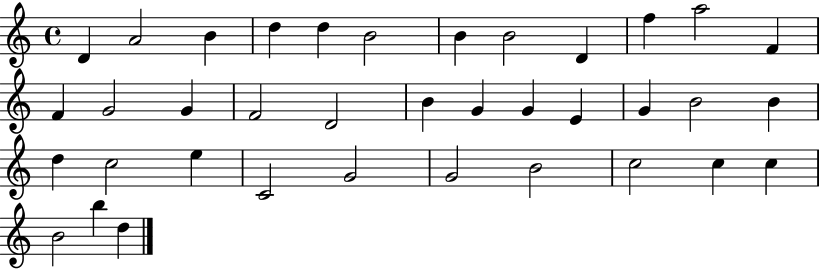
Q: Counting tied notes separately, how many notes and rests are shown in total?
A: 37